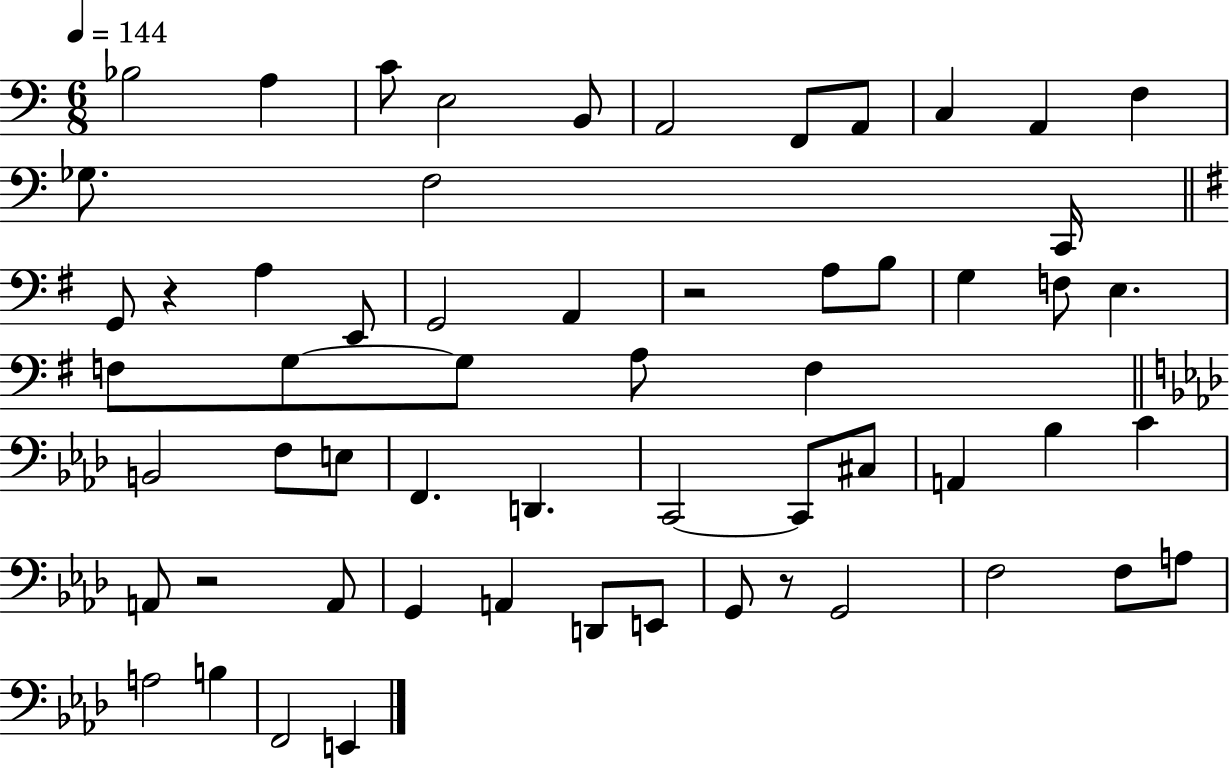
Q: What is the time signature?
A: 6/8